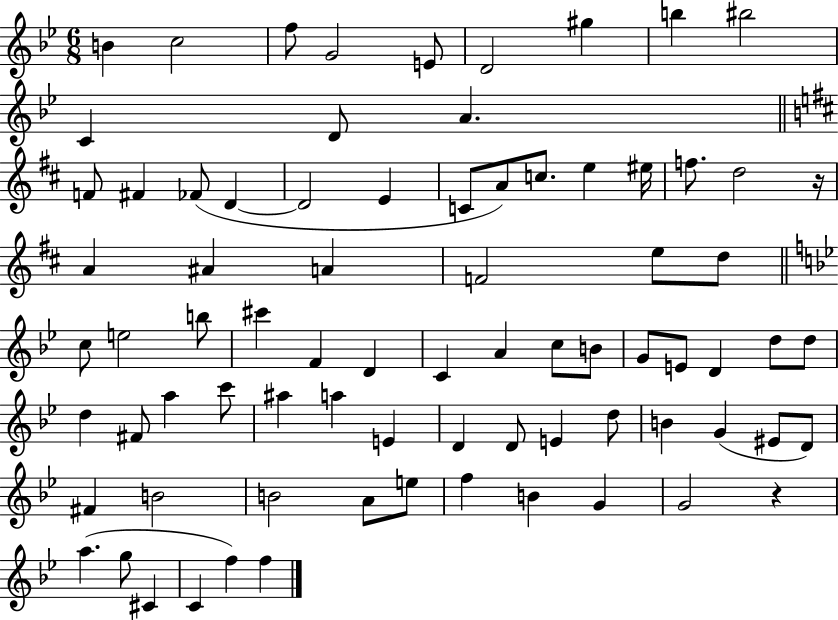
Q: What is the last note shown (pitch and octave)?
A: F5